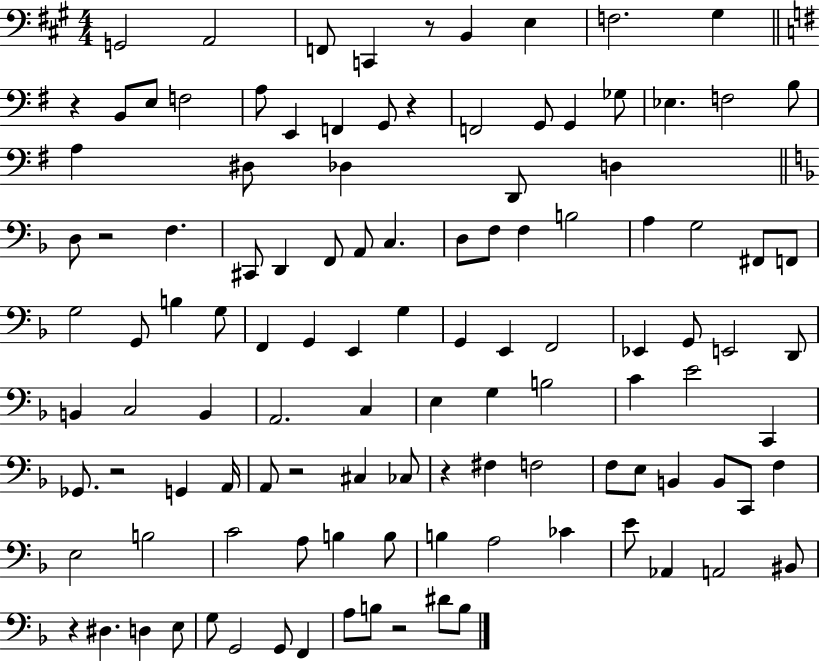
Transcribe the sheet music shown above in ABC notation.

X:1
T:
M:4/4
L:1/8
K:A clef=bass
=G,,4 A,,4 | =F,, =C,,2 z B,,2 E,2 | =F,6 G,2 ||
K:G clef=bass
z2 B,, E, =F,4 | A, E,,2 =F,,2 G,, z2 | =F,,4 G,, G,,2 _G, | _E,3 =F,4 B, |
A,2 ^D, _D,2 =D,, =D,2 ||
K:F clef=bass
D, z4 F,3 | ^C,, D,,2 F,, A,, =C,3 | D, F, F,2 =B,4 | A,2 G,4 ^F,, =F,, |
G,4 G,, =B,2 G, | F,,2 G,,2 E,,2 G,2 | G,,2 E,,2 F,,4 | _E,,2 G,, =E,,4 D,, |
=B,,2 C,4 =B,,2 | A,,6 C,2 | E,2 G,2 =B,4 | C2 E4 C,,2 |
_G,,3/2 z4 =G,,2 A,,/2 | A,, z4 ^C,2 _C, | z2 ^F,2 =F,4 | F, E, =B,,2 =B,, C,, F,2 |
E,4 =B,4 | C4 A, =B,2 =B, | =B,2 A,4 _C2 | E _A,,2 =A,,4 ^B,, |
z2 ^D,3 =D,2 E, | G, G,,4 G,, F,,2 | A, =B, z4 ^D =B, |]